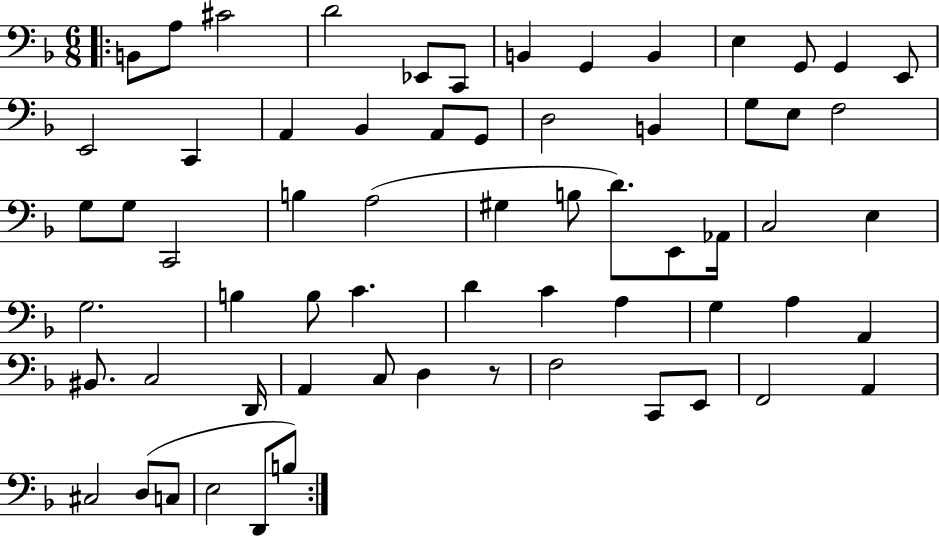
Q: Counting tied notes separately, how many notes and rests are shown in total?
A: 64